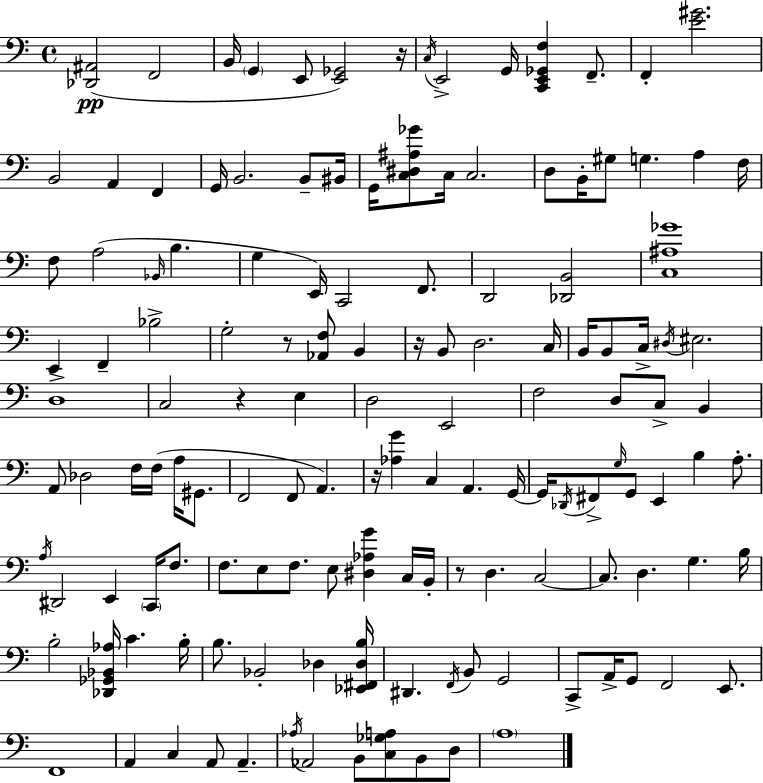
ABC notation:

X:1
T:
M:C
L:1/8
K:C clef=bass
(!pp![_D,,^A,,]4 F,,4 | B,,/2 G,,2 E,, [E,,_G,,]4) z/2 | {/C,/2} !accent!E,,4 G,,/2 [C,,E,,_G,,F,]2 !tenuto!F,,3/2 | .F,,2 [E^G]6 |
B,,4 A,,2 F,,2 | G,,/2 B,,6 !tenuto!B,, ^B,,/2 | G,,/2 [C,^D,^A,_G] C,/2 C,6 | D, .B,,/2 ^G, =G,3 A,2 F,/2 |
F, (A,4 {_B,,/2} =B,3 | G,2 E,,/2) C,,4 F,,3/2 | D,,4 [_D,,B,,]4 | [C,^A,_G]8 |
E,,2 !tenuto!F,,2 !accent!_B,4 | .G,4 z [_A,,F,] B,,2 | z/2 B,, D,6 C,/2 | B,,/2 B,, !accent!C,/2 {/^D,/2} ^E,6 |
!accent!D,8 | C,4 z2 E,2 | D,4 E,,4 | F,4 D, !accent!C, B,,2 |
A,, _D,4 F,/2 (F,/2 A,/2 ^G,,3/2 | F,,4 F,, A,,3) | z/2 [_A,G]2 C,2 =A,,3 G,,/2- | G,,/2 {/_D,,/2} !accent!^F,, {G,/2} G,, E,,2 B,2 .A,3/2 |
{/A,/2} ^D,,4 E,,2 C,,/2 F,3/2 | F,3/2 E, F,3/2 E, [^D,_A,G]2 C,/2 .B,,/2 | z D,3 C,4- | C,3/2 D,3 G,3 B,/2 |
.B,4 [_D,,_G,,_B,,_A,]/2 C3 .=B,/2 | B,3/2 ._B,,4 _D,2 [_E,,^F,,_D,=B,]/2 | ^D,,3 {/F,,/2} B,, G,,4 | !accent!C,, !accent!A,,/2 G,, F,,4 E,,3/2 |
F,,8 | A,,2 C,2 A,, !tenuto!A,,3 | {/_A,/2} _A,,4 B,, [C,_G,=A,] B,, D, | A,8 |]